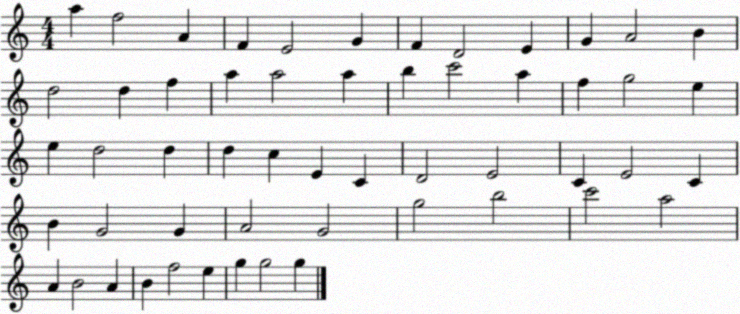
X:1
T:
M:4/4
L:1/8
K:C
a2 f4 A2 | F2 E4 G2 | F2 D4 E2 | G2 A4 B2 |
d4 d2 f2 | a2 a4 a2 | b2 c'4 a2 | f2 g4 e2 |
e2 d4 d2 | d2 c2 E2 C2 | D4 E4 | C2 E4 C2 |
B2 G4 G2 | A4 G4 | g4 b4 | c'4 a4 |
A2 B4 A2 | B2 f4 e2 | g2 g4 g2 |]